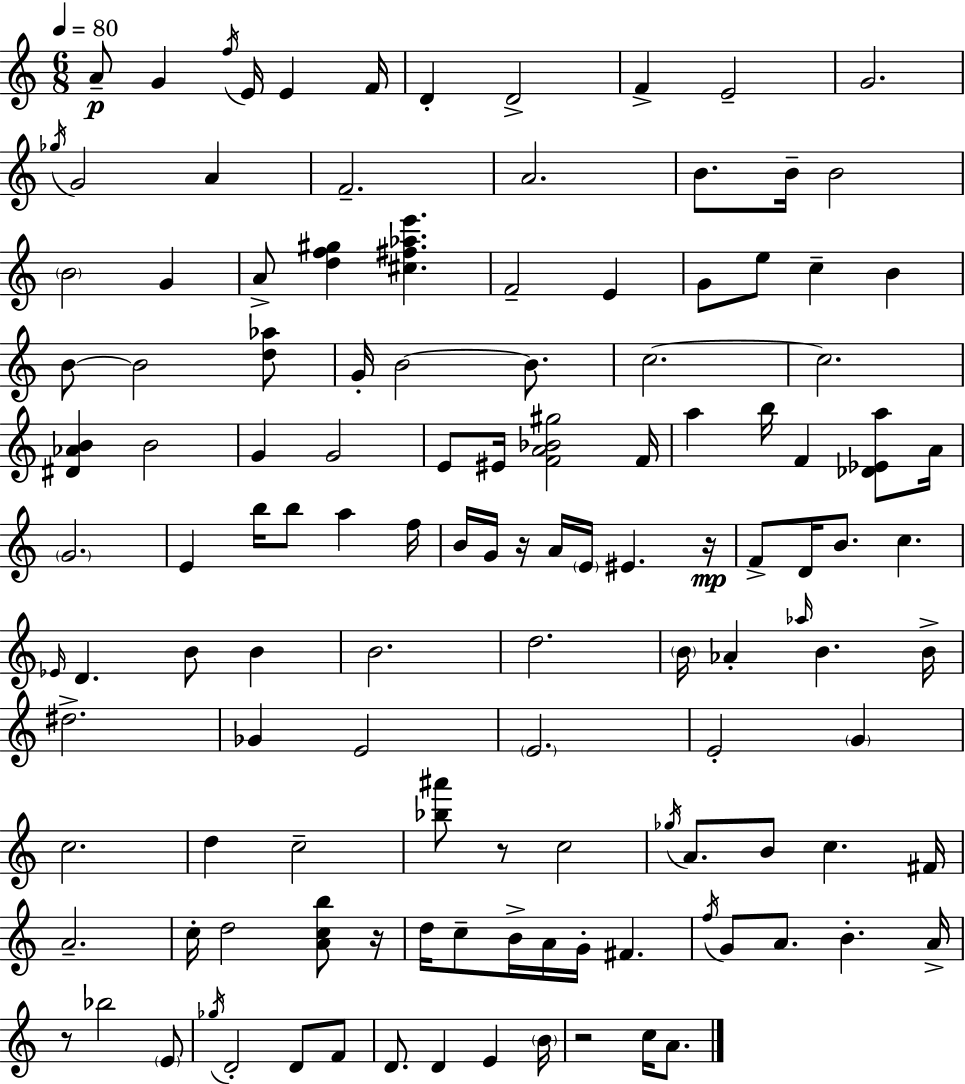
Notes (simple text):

A4/e G4/q {F5/s} E4/s E4/q F4/s D4/q D4/h F4/q E4/h G4/h. {Gb5/s} G4/h A4/q F4/h. A4/h. B4/e. B4/s B4/h B4/h G4/q A4/e [D5,F5,G#5]/q [C#5,F#5,Ab5,E6]/q. F4/h E4/q G4/e E5/e C5/q B4/q B4/e B4/h [D5,Ab5]/e G4/s B4/h B4/e. C5/h. C5/h. [D#4,Ab4,B4]/q B4/h G4/q G4/h E4/e E#4/s [F4,A4,Bb4,G#5]/h F4/s A5/q B5/s F4/q [Db4,Eb4,A5]/e A4/s G4/h. E4/q B5/s B5/e A5/q F5/s B4/s G4/s R/s A4/s E4/s E#4/q. R/s F4/e D4/s B4/e. C5/q. {Eb4/s} D4/q. B4/e B4/q B4/h. D5/h. B4/s Ab4/q {Ab5/s} B4/q. B4/s D#5/h. Gb4/q E4/h E4/h. E4/h G4/q C5/h. D5/q C5/h [Bb5,A#6]/e R/e C5/h {Gb5/s} A4/e. B4/e C5/q. F#4/s A4/h. C5/s D5/h [A4,C5,B5]/e R/s D5/s C5/e B4/s A4/s G4/s F#4/q. {F5/s} G4/e A4/e. B4/q. A4/s R/e Bb5/h E4/e {Gb5/s} D4/h D4/e F4/e D4/e. D4/q E4/q B4/s R/h C5/s A4/e.